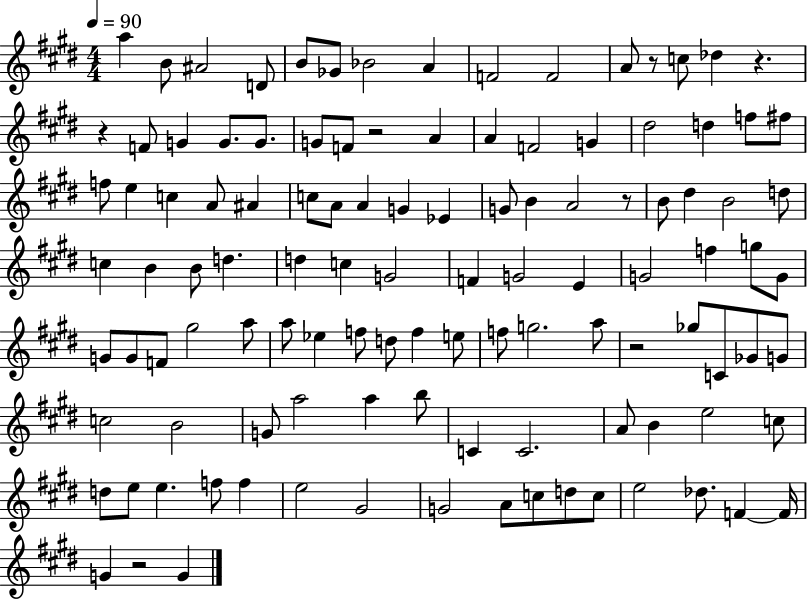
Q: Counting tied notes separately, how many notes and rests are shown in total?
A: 113